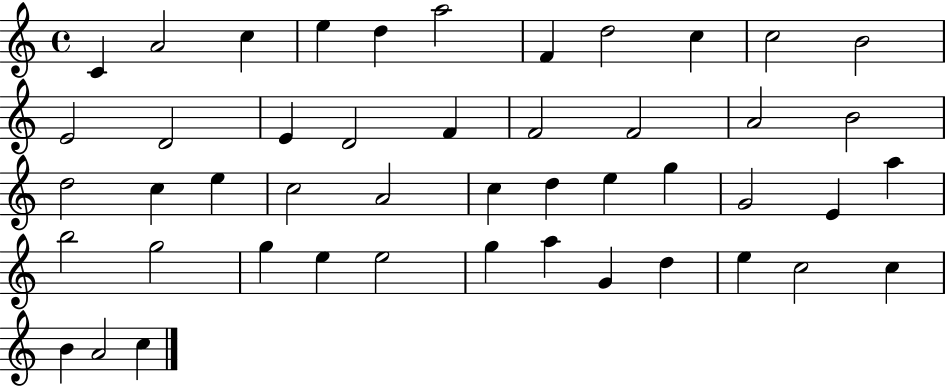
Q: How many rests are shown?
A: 0